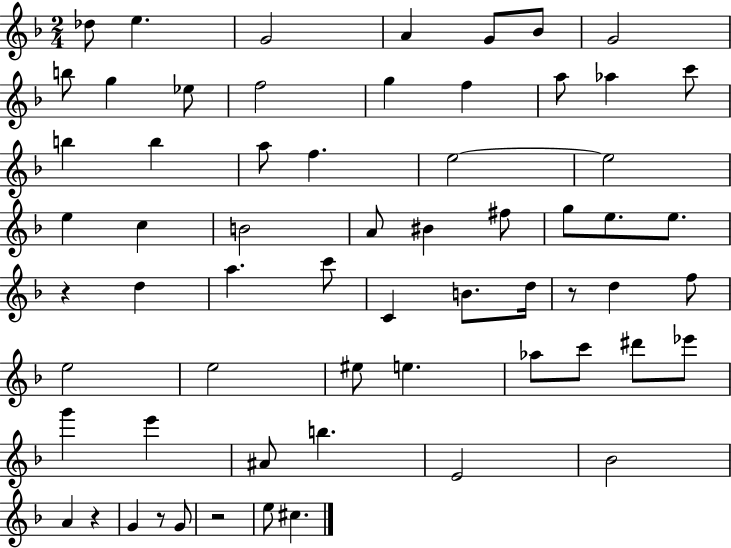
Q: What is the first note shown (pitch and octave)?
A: Db5